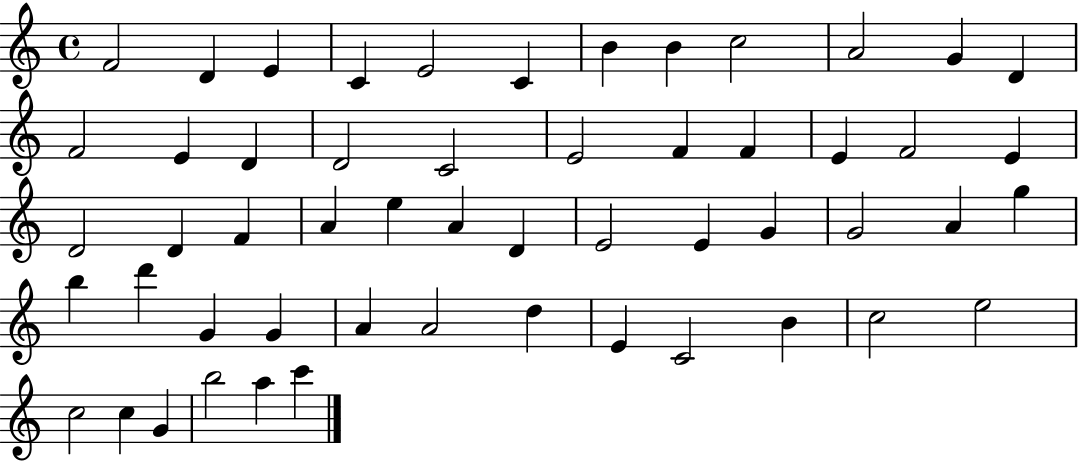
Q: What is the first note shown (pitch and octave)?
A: F4